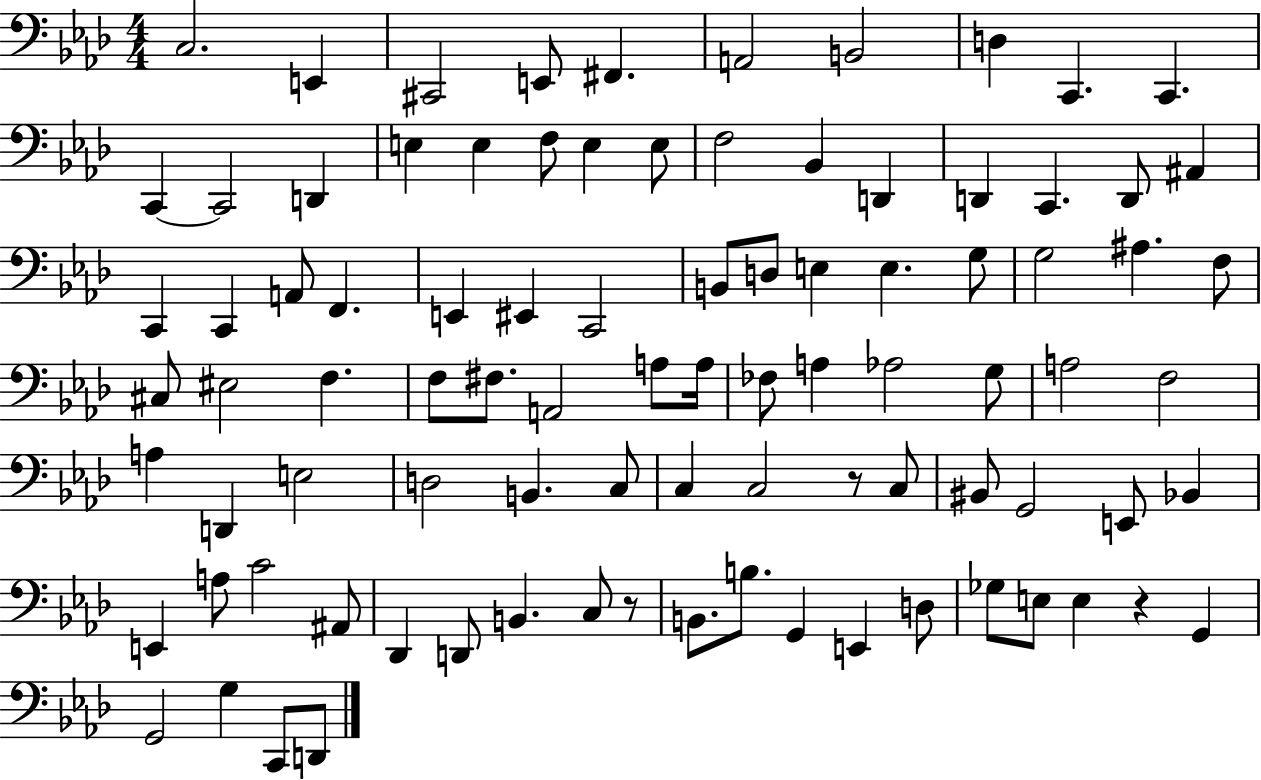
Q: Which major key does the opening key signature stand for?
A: Ab major